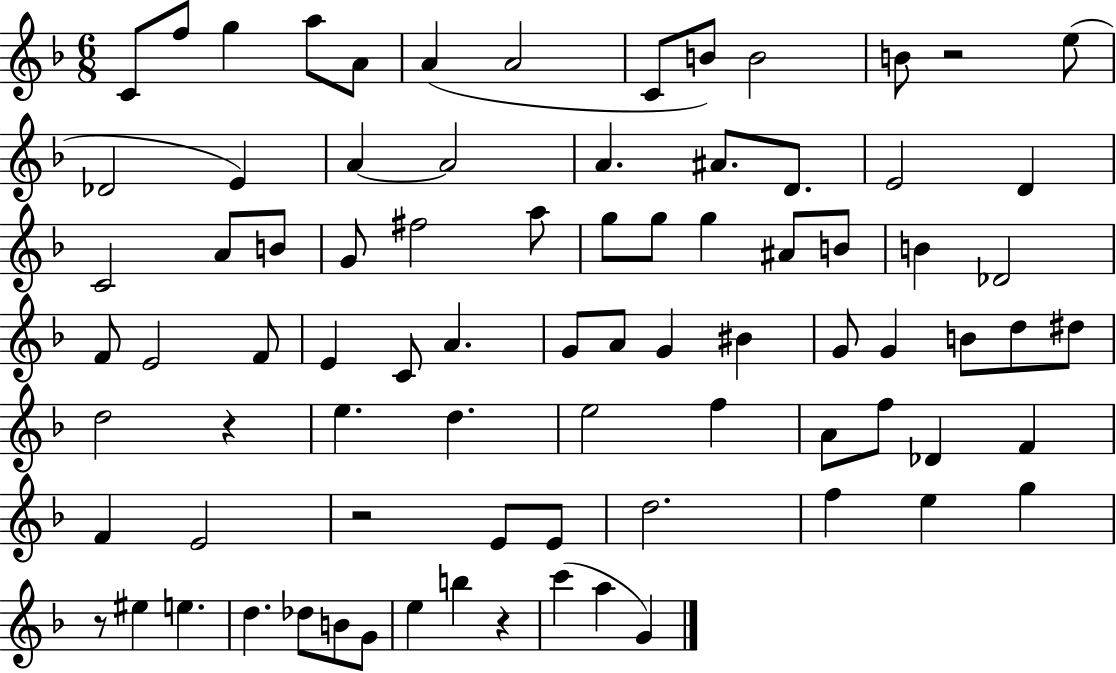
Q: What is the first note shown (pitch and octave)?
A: C4